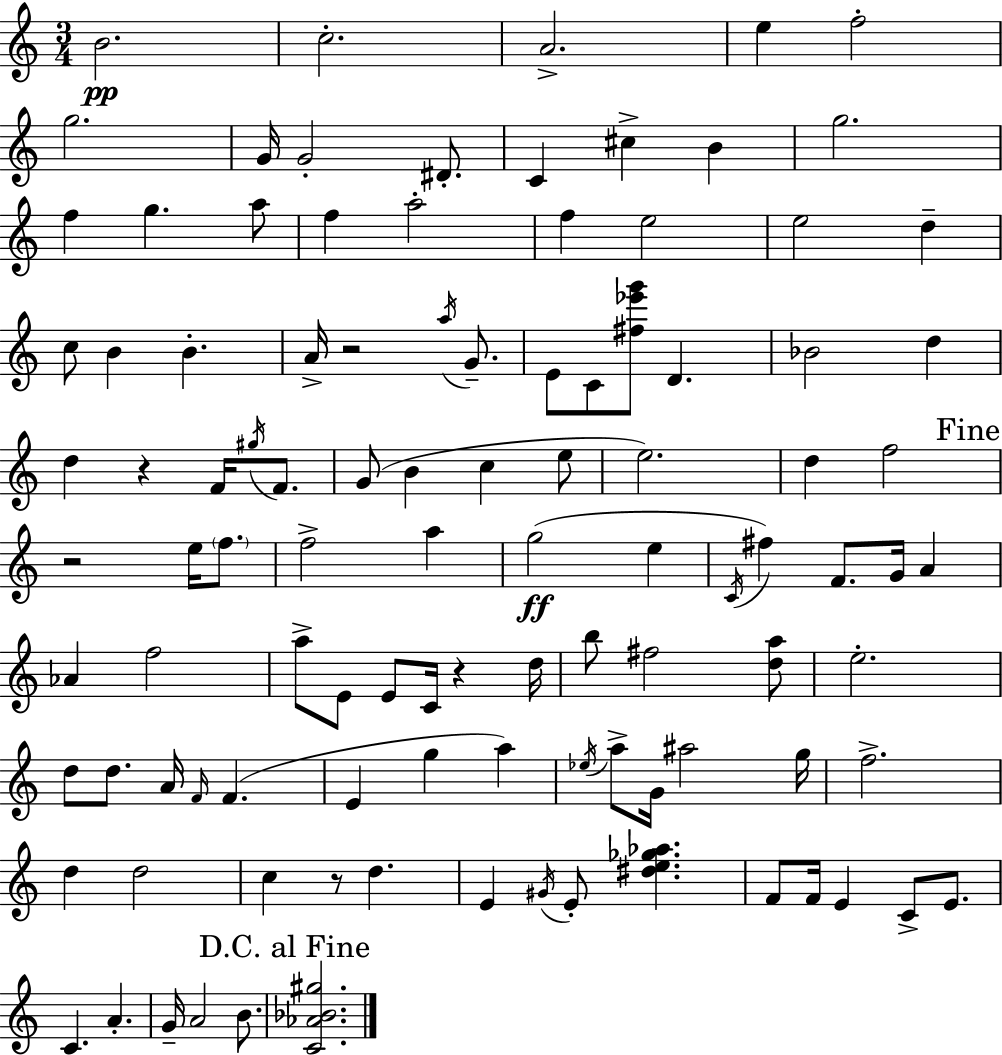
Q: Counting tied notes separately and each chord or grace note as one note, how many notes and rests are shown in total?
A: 105